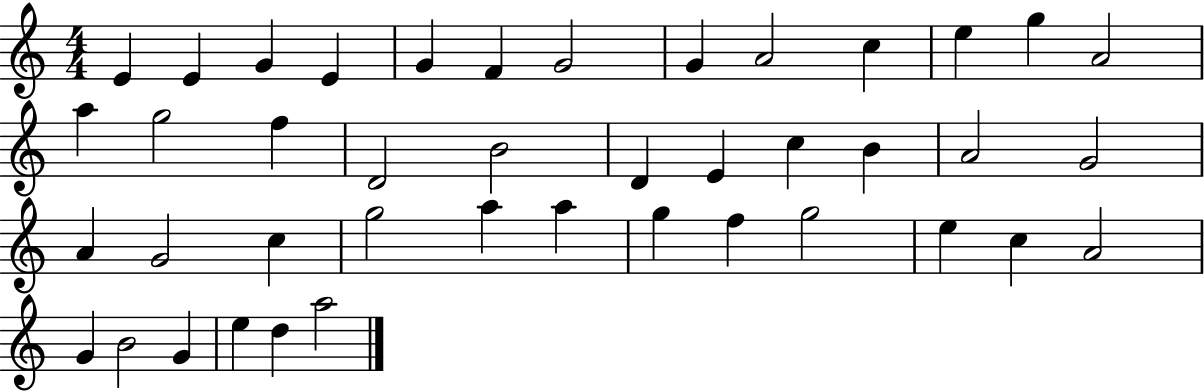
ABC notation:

X:1
T:
M:4/4
L:1/8
K:C
E2 E2 G2 E2 | G2 F2 G4 | G2 A4 c2 | e2 g2 A4 |
a2 g4 f2 | D4 B4 | D2 E2 c2 B2 | A4 G4 |
A2 G4 c2 | g4 a2 a2 | g2 f2 g4 | e2 c2 A4 |
G2 B4 G2 | e2 d2 a4 |]